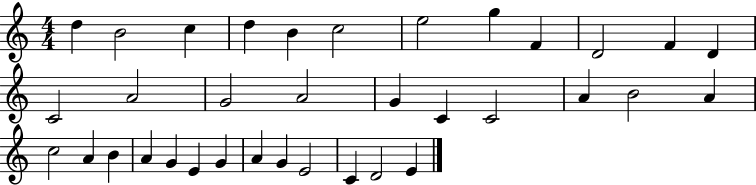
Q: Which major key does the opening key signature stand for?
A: C major